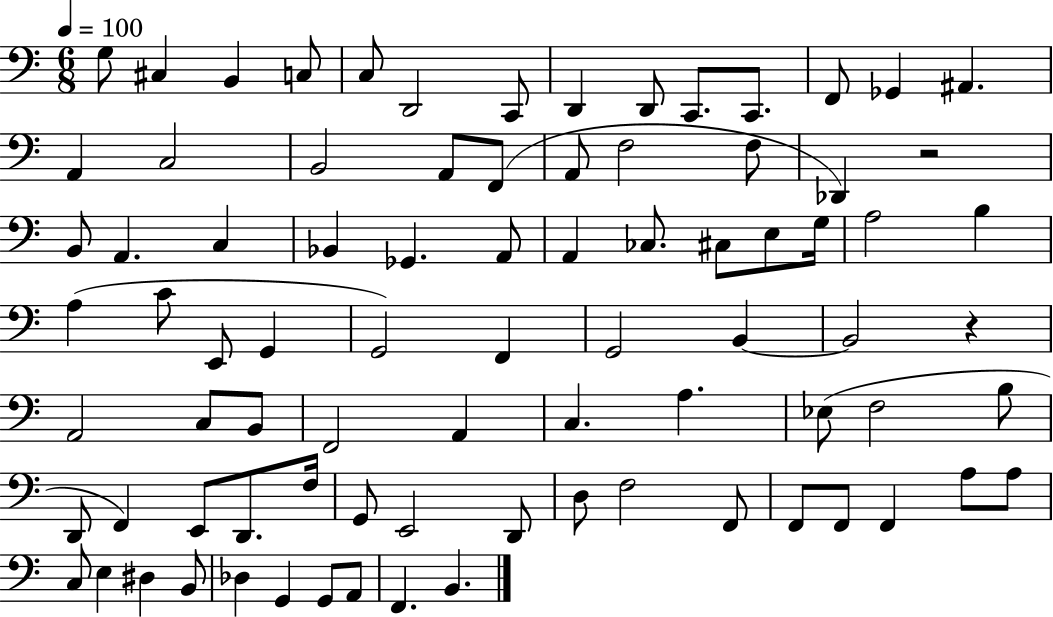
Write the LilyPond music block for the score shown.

{
  \clef bass
  \numericTimeSignature
  \time 6/8
  \key c \major
  \tempo 4 = 100
  g8 cis4 b,4 c8 | c8 d,2 c,8 | d,4 d,8 c,8. c,8. | f,8 ges,4 ais,4. | \break a,4 c2 | b,2 a,8 f,8( | a,8 f2 f8 | des,4) r2 | \break b,8 a,4. c4 | bes,4 ges,4. a,8 | a,4 ces8. cis8 e8 g16 | a2 b4 | \break a4( c'8 e,8 g,4 | g,2) f,4 | g,2 b,4~ | b,2 r4 | \break a,2 c8 b,8 | f,2 a,4 | c4. a4. | ees8( f2 b8 | \break d,8 f,4) e,8 d,8. f16 | g,8 e,2 d,8 | d8 f2 f,8 | f,8 f,8 f,4 a8 a8 | \break c8 e4 dis4 b,8 | des4 g,4 g,8 a,8 | f,4. b,4. | \bar "|."
}